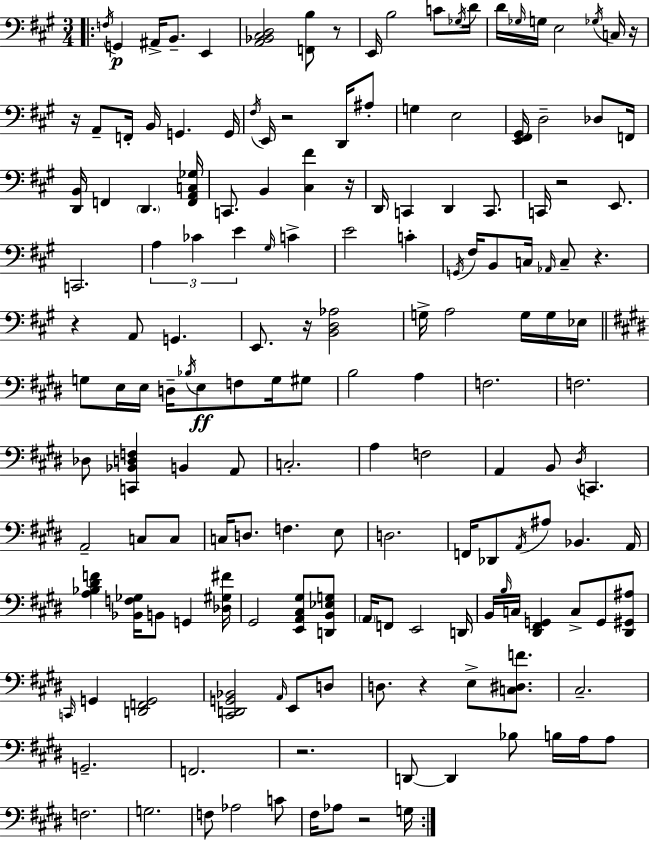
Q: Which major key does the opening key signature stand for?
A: A major